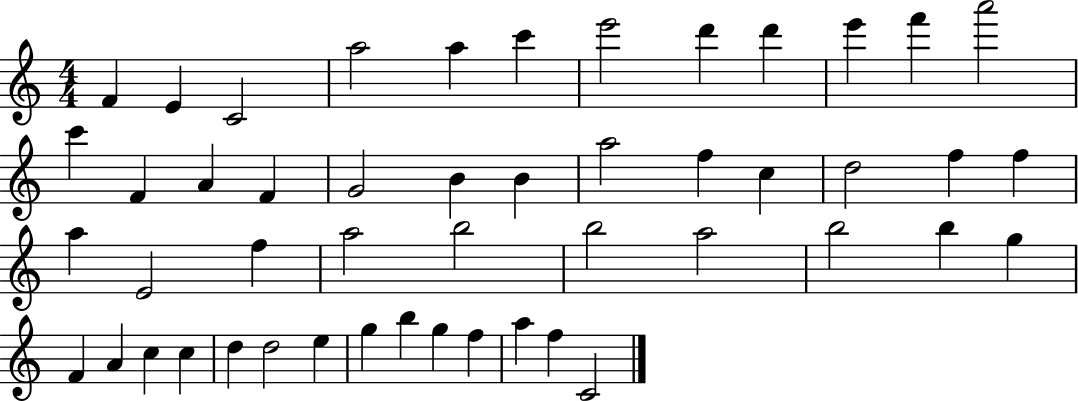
F4/q E4/q C4/h A5/h A5/q C6/q E6/h D6/q D6/q E6/q F6/q A6/h C6/q F4/q A4/q F4/q G4/h B4/q B4/q A5/h F5/q C5/q D5/h F5/q F5/q A5/q E4/h F5/q A5/h B5/h B5/h A5/h B5/h B5/q G5/q F4/q A4/q C5/q C5/q D5/q D5/h E5/q G5/q B5/q G5/q F5/q A5/q F5/q C4/h